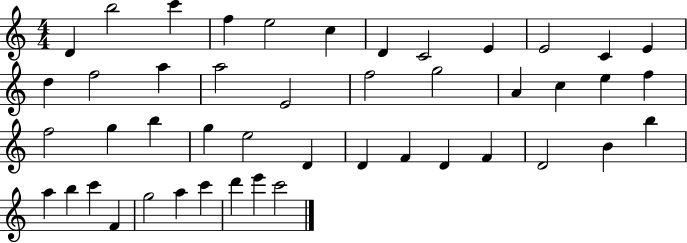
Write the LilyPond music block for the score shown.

{
  \clef treble
  \numericTimeSignature
  \time 4/4
  \key c \major
  d'4 b''2 c'''4 | f''4 e''2 c''4 | d'4 c'2 e'4 | e'2 c'4 e'4 | \break d''4 f''2 a''4 | a''2 e'2 | f''2 g''2 | a'4 c''4 e''4 f''4 | \break f''2 g''4 b''4 | g''4 e''2 d'4 | d'4 f'4 d'4 f'4 | d'2 b'4 b''4 | \break a''4 b''4 c'''4 f'4 | g''2 a''4 c'''4 | d'''4 e'''4 c'''2 | \bar "|."
}